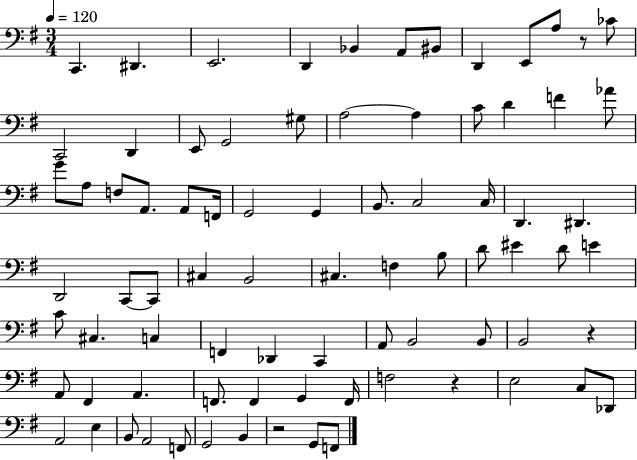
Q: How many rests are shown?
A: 4